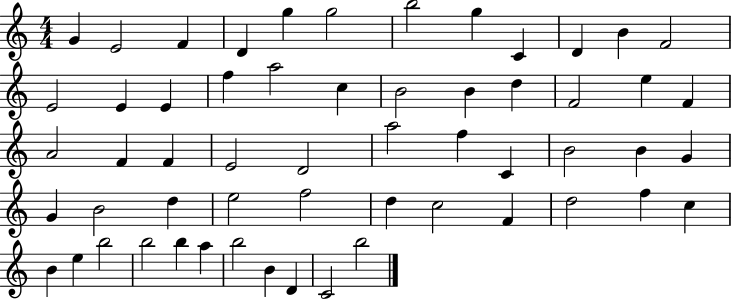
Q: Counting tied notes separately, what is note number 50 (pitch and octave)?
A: B5